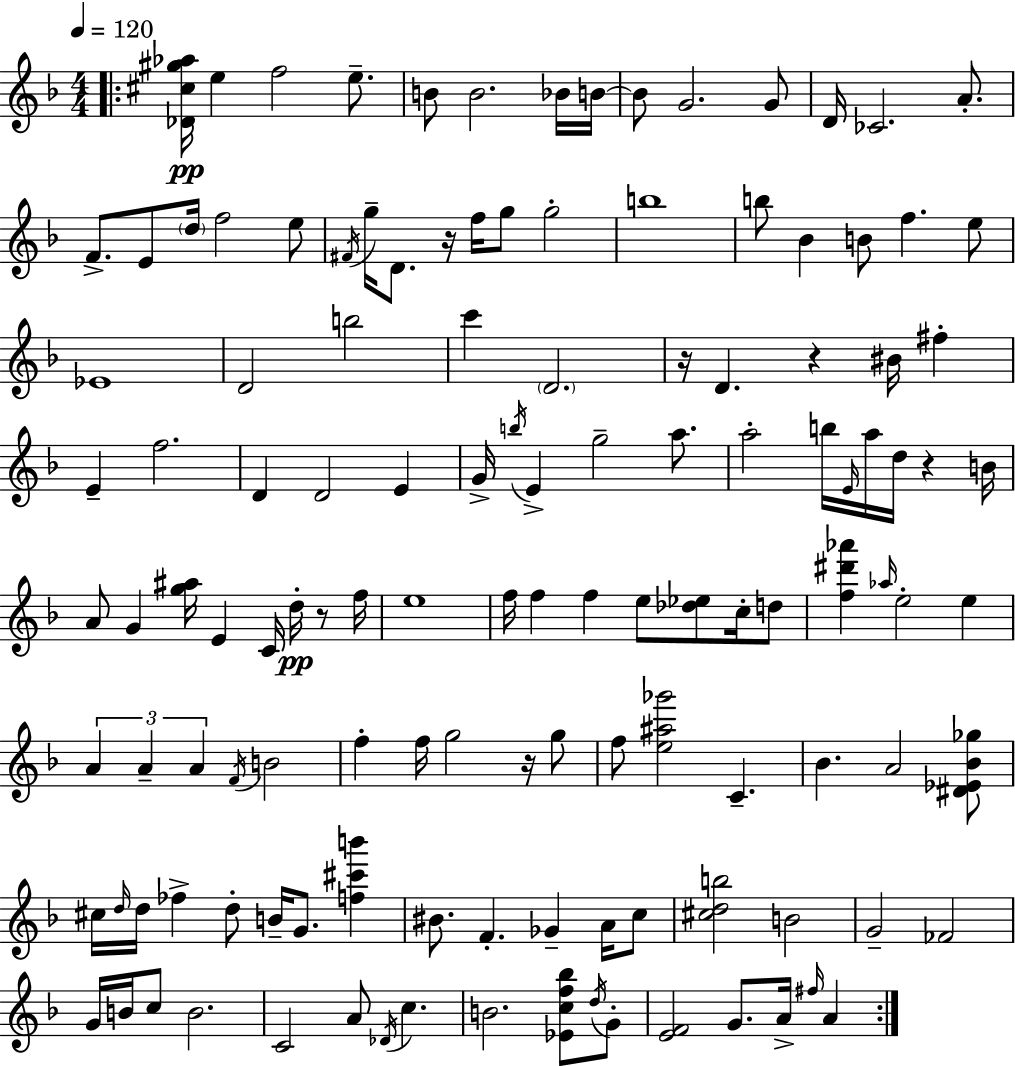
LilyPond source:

{
  \clef treble
  \numericTimeSignature
  \time 4/4
  \key d \minor
  \tempo 4 = 120
  \repeat volta 2 { \bar ".|:" <des' cis'' gis'' aes''>16\pp e''4 f''2 e''8.-- | b'8 b'2. bes'16 b'16~ | b'8 g'2. g'8 | d'16 ces'2. a'8.-. | \break f'8.-> e'8 \parenthesize d''16 f''2 e''8 | \acciaccatura { fis'16 } g''16-- d'8. r16 f''16 g''8 g''2-. | b''1 | b''8 bes'4 b'8 f''4. e''8 | \break ees'1 | d'2 b''2 | c'''4 \parenthesize d'2. | r16 d'4. r4 bis'16 fis''4-. | \break e'4-- f''2. | d'4 d'2 e'4 | g'16-> \acciaccatura { b''16 } e'4-> g''2-- a''8. | a''2-. b''16 \grace { e'16 } a''16 d''16 r4 b'16 | \break a'8 g'4 <g'' ais''>16 e'4 c'16 d''16-.\pp r8 f''16 | e''1 | f''16 f''4 f''4 e''8 <des'' ees''>8 c''16-. d''8 | <f'' dis''' aes'''>4 \grace { aes''16 } e''2-. e''4 | \break \tuplet 3/2 { a'4 a'4-- a'4 } \acciaccatura { f'16 } b'2 | f''4-. f''16 g''2 r16 g''8 | f''8 <e'' ais'' ges'''>2 c'4.-- | bes'4. a'2 <dis' ees' bes' ges''>8 | \break cis''16 \grace { d''16 } d''16 fes''4-> d''8-. b'16-- g'8. <f'' cis''' b'''>4 | bis'8. f'4.-. ges'4-- a'16 c''8 | <cis'' d'' b''>2 b'2 | g'2-- fes'2 | \break g'16 b'16 c''8 b'2. | c'2 a'8 \acciaccatura { des'16 } c''4. | b'2. <ees' c'' f'' bes''>8 \acciaccatura { d''16 } g'8-. | <e' f'>2 g'8. a'16-> \grace { fis''16 } a'4 | \break }
}